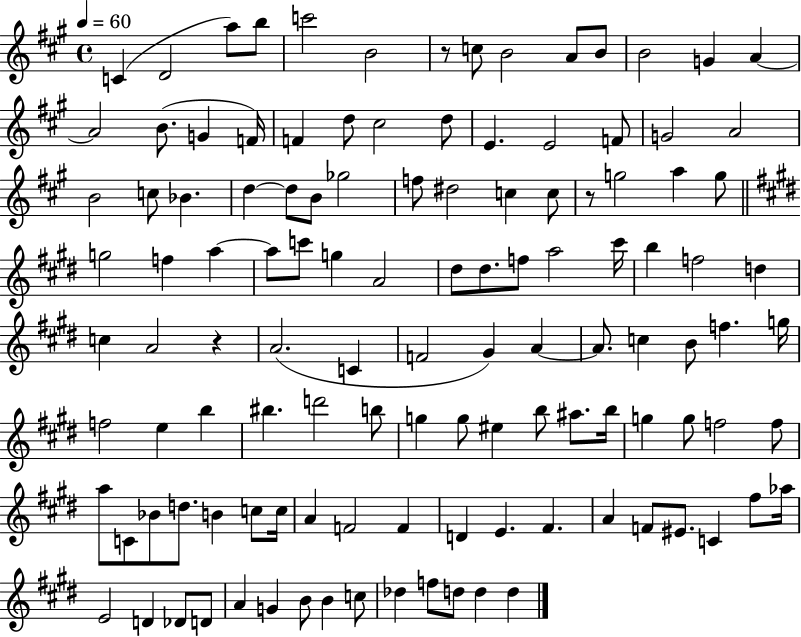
C4/q D4/h A5/e B5/e C6/h B4/h R/e C5/e B4/h A4/e B4/e B4/h G4/q A4/q A4/h B4/e. G4/q F4/s F4/q D5/e C#5/h D5/e E4/q. E4/h F4/e G4/h A4/h B4/h C5/e Bb4/q. D5/q D5/e B4/e Gb5/h F5/e D#5/h C5/q C5/e R/e G5/h A5/q G5/e G5/h F5/q A5/q A5/e C6/e G5/q A4/h D#5/e D#5/e. F5/e A5/h C#6/s B5/q F5/h D5/q C5/q A4/h R/q A4/h. C4/q F4/h G#4/q A4/q A4/e. C5/q B4/e F5/q. G5/s F5/h E5/q B5/q B#5/q. D6/h B5/e G5/q G5/e E#5/q B5/e A#5/e. B5/s G5/q G5/e F5/h F5/e A5/e C4/e Bb4/e D5/e. B4/q C5/e C5/s A4/q F4/h F4/q D4/q E4/q. F#4/q. A4/q F4/e E#4/e. C4/q F#5/e Ab5/s E4/h D4/q Db4/e D4/e A4/q G4/q B4/e B4/q C5/e Db5/q F5/e D5/e D5/q D5/q